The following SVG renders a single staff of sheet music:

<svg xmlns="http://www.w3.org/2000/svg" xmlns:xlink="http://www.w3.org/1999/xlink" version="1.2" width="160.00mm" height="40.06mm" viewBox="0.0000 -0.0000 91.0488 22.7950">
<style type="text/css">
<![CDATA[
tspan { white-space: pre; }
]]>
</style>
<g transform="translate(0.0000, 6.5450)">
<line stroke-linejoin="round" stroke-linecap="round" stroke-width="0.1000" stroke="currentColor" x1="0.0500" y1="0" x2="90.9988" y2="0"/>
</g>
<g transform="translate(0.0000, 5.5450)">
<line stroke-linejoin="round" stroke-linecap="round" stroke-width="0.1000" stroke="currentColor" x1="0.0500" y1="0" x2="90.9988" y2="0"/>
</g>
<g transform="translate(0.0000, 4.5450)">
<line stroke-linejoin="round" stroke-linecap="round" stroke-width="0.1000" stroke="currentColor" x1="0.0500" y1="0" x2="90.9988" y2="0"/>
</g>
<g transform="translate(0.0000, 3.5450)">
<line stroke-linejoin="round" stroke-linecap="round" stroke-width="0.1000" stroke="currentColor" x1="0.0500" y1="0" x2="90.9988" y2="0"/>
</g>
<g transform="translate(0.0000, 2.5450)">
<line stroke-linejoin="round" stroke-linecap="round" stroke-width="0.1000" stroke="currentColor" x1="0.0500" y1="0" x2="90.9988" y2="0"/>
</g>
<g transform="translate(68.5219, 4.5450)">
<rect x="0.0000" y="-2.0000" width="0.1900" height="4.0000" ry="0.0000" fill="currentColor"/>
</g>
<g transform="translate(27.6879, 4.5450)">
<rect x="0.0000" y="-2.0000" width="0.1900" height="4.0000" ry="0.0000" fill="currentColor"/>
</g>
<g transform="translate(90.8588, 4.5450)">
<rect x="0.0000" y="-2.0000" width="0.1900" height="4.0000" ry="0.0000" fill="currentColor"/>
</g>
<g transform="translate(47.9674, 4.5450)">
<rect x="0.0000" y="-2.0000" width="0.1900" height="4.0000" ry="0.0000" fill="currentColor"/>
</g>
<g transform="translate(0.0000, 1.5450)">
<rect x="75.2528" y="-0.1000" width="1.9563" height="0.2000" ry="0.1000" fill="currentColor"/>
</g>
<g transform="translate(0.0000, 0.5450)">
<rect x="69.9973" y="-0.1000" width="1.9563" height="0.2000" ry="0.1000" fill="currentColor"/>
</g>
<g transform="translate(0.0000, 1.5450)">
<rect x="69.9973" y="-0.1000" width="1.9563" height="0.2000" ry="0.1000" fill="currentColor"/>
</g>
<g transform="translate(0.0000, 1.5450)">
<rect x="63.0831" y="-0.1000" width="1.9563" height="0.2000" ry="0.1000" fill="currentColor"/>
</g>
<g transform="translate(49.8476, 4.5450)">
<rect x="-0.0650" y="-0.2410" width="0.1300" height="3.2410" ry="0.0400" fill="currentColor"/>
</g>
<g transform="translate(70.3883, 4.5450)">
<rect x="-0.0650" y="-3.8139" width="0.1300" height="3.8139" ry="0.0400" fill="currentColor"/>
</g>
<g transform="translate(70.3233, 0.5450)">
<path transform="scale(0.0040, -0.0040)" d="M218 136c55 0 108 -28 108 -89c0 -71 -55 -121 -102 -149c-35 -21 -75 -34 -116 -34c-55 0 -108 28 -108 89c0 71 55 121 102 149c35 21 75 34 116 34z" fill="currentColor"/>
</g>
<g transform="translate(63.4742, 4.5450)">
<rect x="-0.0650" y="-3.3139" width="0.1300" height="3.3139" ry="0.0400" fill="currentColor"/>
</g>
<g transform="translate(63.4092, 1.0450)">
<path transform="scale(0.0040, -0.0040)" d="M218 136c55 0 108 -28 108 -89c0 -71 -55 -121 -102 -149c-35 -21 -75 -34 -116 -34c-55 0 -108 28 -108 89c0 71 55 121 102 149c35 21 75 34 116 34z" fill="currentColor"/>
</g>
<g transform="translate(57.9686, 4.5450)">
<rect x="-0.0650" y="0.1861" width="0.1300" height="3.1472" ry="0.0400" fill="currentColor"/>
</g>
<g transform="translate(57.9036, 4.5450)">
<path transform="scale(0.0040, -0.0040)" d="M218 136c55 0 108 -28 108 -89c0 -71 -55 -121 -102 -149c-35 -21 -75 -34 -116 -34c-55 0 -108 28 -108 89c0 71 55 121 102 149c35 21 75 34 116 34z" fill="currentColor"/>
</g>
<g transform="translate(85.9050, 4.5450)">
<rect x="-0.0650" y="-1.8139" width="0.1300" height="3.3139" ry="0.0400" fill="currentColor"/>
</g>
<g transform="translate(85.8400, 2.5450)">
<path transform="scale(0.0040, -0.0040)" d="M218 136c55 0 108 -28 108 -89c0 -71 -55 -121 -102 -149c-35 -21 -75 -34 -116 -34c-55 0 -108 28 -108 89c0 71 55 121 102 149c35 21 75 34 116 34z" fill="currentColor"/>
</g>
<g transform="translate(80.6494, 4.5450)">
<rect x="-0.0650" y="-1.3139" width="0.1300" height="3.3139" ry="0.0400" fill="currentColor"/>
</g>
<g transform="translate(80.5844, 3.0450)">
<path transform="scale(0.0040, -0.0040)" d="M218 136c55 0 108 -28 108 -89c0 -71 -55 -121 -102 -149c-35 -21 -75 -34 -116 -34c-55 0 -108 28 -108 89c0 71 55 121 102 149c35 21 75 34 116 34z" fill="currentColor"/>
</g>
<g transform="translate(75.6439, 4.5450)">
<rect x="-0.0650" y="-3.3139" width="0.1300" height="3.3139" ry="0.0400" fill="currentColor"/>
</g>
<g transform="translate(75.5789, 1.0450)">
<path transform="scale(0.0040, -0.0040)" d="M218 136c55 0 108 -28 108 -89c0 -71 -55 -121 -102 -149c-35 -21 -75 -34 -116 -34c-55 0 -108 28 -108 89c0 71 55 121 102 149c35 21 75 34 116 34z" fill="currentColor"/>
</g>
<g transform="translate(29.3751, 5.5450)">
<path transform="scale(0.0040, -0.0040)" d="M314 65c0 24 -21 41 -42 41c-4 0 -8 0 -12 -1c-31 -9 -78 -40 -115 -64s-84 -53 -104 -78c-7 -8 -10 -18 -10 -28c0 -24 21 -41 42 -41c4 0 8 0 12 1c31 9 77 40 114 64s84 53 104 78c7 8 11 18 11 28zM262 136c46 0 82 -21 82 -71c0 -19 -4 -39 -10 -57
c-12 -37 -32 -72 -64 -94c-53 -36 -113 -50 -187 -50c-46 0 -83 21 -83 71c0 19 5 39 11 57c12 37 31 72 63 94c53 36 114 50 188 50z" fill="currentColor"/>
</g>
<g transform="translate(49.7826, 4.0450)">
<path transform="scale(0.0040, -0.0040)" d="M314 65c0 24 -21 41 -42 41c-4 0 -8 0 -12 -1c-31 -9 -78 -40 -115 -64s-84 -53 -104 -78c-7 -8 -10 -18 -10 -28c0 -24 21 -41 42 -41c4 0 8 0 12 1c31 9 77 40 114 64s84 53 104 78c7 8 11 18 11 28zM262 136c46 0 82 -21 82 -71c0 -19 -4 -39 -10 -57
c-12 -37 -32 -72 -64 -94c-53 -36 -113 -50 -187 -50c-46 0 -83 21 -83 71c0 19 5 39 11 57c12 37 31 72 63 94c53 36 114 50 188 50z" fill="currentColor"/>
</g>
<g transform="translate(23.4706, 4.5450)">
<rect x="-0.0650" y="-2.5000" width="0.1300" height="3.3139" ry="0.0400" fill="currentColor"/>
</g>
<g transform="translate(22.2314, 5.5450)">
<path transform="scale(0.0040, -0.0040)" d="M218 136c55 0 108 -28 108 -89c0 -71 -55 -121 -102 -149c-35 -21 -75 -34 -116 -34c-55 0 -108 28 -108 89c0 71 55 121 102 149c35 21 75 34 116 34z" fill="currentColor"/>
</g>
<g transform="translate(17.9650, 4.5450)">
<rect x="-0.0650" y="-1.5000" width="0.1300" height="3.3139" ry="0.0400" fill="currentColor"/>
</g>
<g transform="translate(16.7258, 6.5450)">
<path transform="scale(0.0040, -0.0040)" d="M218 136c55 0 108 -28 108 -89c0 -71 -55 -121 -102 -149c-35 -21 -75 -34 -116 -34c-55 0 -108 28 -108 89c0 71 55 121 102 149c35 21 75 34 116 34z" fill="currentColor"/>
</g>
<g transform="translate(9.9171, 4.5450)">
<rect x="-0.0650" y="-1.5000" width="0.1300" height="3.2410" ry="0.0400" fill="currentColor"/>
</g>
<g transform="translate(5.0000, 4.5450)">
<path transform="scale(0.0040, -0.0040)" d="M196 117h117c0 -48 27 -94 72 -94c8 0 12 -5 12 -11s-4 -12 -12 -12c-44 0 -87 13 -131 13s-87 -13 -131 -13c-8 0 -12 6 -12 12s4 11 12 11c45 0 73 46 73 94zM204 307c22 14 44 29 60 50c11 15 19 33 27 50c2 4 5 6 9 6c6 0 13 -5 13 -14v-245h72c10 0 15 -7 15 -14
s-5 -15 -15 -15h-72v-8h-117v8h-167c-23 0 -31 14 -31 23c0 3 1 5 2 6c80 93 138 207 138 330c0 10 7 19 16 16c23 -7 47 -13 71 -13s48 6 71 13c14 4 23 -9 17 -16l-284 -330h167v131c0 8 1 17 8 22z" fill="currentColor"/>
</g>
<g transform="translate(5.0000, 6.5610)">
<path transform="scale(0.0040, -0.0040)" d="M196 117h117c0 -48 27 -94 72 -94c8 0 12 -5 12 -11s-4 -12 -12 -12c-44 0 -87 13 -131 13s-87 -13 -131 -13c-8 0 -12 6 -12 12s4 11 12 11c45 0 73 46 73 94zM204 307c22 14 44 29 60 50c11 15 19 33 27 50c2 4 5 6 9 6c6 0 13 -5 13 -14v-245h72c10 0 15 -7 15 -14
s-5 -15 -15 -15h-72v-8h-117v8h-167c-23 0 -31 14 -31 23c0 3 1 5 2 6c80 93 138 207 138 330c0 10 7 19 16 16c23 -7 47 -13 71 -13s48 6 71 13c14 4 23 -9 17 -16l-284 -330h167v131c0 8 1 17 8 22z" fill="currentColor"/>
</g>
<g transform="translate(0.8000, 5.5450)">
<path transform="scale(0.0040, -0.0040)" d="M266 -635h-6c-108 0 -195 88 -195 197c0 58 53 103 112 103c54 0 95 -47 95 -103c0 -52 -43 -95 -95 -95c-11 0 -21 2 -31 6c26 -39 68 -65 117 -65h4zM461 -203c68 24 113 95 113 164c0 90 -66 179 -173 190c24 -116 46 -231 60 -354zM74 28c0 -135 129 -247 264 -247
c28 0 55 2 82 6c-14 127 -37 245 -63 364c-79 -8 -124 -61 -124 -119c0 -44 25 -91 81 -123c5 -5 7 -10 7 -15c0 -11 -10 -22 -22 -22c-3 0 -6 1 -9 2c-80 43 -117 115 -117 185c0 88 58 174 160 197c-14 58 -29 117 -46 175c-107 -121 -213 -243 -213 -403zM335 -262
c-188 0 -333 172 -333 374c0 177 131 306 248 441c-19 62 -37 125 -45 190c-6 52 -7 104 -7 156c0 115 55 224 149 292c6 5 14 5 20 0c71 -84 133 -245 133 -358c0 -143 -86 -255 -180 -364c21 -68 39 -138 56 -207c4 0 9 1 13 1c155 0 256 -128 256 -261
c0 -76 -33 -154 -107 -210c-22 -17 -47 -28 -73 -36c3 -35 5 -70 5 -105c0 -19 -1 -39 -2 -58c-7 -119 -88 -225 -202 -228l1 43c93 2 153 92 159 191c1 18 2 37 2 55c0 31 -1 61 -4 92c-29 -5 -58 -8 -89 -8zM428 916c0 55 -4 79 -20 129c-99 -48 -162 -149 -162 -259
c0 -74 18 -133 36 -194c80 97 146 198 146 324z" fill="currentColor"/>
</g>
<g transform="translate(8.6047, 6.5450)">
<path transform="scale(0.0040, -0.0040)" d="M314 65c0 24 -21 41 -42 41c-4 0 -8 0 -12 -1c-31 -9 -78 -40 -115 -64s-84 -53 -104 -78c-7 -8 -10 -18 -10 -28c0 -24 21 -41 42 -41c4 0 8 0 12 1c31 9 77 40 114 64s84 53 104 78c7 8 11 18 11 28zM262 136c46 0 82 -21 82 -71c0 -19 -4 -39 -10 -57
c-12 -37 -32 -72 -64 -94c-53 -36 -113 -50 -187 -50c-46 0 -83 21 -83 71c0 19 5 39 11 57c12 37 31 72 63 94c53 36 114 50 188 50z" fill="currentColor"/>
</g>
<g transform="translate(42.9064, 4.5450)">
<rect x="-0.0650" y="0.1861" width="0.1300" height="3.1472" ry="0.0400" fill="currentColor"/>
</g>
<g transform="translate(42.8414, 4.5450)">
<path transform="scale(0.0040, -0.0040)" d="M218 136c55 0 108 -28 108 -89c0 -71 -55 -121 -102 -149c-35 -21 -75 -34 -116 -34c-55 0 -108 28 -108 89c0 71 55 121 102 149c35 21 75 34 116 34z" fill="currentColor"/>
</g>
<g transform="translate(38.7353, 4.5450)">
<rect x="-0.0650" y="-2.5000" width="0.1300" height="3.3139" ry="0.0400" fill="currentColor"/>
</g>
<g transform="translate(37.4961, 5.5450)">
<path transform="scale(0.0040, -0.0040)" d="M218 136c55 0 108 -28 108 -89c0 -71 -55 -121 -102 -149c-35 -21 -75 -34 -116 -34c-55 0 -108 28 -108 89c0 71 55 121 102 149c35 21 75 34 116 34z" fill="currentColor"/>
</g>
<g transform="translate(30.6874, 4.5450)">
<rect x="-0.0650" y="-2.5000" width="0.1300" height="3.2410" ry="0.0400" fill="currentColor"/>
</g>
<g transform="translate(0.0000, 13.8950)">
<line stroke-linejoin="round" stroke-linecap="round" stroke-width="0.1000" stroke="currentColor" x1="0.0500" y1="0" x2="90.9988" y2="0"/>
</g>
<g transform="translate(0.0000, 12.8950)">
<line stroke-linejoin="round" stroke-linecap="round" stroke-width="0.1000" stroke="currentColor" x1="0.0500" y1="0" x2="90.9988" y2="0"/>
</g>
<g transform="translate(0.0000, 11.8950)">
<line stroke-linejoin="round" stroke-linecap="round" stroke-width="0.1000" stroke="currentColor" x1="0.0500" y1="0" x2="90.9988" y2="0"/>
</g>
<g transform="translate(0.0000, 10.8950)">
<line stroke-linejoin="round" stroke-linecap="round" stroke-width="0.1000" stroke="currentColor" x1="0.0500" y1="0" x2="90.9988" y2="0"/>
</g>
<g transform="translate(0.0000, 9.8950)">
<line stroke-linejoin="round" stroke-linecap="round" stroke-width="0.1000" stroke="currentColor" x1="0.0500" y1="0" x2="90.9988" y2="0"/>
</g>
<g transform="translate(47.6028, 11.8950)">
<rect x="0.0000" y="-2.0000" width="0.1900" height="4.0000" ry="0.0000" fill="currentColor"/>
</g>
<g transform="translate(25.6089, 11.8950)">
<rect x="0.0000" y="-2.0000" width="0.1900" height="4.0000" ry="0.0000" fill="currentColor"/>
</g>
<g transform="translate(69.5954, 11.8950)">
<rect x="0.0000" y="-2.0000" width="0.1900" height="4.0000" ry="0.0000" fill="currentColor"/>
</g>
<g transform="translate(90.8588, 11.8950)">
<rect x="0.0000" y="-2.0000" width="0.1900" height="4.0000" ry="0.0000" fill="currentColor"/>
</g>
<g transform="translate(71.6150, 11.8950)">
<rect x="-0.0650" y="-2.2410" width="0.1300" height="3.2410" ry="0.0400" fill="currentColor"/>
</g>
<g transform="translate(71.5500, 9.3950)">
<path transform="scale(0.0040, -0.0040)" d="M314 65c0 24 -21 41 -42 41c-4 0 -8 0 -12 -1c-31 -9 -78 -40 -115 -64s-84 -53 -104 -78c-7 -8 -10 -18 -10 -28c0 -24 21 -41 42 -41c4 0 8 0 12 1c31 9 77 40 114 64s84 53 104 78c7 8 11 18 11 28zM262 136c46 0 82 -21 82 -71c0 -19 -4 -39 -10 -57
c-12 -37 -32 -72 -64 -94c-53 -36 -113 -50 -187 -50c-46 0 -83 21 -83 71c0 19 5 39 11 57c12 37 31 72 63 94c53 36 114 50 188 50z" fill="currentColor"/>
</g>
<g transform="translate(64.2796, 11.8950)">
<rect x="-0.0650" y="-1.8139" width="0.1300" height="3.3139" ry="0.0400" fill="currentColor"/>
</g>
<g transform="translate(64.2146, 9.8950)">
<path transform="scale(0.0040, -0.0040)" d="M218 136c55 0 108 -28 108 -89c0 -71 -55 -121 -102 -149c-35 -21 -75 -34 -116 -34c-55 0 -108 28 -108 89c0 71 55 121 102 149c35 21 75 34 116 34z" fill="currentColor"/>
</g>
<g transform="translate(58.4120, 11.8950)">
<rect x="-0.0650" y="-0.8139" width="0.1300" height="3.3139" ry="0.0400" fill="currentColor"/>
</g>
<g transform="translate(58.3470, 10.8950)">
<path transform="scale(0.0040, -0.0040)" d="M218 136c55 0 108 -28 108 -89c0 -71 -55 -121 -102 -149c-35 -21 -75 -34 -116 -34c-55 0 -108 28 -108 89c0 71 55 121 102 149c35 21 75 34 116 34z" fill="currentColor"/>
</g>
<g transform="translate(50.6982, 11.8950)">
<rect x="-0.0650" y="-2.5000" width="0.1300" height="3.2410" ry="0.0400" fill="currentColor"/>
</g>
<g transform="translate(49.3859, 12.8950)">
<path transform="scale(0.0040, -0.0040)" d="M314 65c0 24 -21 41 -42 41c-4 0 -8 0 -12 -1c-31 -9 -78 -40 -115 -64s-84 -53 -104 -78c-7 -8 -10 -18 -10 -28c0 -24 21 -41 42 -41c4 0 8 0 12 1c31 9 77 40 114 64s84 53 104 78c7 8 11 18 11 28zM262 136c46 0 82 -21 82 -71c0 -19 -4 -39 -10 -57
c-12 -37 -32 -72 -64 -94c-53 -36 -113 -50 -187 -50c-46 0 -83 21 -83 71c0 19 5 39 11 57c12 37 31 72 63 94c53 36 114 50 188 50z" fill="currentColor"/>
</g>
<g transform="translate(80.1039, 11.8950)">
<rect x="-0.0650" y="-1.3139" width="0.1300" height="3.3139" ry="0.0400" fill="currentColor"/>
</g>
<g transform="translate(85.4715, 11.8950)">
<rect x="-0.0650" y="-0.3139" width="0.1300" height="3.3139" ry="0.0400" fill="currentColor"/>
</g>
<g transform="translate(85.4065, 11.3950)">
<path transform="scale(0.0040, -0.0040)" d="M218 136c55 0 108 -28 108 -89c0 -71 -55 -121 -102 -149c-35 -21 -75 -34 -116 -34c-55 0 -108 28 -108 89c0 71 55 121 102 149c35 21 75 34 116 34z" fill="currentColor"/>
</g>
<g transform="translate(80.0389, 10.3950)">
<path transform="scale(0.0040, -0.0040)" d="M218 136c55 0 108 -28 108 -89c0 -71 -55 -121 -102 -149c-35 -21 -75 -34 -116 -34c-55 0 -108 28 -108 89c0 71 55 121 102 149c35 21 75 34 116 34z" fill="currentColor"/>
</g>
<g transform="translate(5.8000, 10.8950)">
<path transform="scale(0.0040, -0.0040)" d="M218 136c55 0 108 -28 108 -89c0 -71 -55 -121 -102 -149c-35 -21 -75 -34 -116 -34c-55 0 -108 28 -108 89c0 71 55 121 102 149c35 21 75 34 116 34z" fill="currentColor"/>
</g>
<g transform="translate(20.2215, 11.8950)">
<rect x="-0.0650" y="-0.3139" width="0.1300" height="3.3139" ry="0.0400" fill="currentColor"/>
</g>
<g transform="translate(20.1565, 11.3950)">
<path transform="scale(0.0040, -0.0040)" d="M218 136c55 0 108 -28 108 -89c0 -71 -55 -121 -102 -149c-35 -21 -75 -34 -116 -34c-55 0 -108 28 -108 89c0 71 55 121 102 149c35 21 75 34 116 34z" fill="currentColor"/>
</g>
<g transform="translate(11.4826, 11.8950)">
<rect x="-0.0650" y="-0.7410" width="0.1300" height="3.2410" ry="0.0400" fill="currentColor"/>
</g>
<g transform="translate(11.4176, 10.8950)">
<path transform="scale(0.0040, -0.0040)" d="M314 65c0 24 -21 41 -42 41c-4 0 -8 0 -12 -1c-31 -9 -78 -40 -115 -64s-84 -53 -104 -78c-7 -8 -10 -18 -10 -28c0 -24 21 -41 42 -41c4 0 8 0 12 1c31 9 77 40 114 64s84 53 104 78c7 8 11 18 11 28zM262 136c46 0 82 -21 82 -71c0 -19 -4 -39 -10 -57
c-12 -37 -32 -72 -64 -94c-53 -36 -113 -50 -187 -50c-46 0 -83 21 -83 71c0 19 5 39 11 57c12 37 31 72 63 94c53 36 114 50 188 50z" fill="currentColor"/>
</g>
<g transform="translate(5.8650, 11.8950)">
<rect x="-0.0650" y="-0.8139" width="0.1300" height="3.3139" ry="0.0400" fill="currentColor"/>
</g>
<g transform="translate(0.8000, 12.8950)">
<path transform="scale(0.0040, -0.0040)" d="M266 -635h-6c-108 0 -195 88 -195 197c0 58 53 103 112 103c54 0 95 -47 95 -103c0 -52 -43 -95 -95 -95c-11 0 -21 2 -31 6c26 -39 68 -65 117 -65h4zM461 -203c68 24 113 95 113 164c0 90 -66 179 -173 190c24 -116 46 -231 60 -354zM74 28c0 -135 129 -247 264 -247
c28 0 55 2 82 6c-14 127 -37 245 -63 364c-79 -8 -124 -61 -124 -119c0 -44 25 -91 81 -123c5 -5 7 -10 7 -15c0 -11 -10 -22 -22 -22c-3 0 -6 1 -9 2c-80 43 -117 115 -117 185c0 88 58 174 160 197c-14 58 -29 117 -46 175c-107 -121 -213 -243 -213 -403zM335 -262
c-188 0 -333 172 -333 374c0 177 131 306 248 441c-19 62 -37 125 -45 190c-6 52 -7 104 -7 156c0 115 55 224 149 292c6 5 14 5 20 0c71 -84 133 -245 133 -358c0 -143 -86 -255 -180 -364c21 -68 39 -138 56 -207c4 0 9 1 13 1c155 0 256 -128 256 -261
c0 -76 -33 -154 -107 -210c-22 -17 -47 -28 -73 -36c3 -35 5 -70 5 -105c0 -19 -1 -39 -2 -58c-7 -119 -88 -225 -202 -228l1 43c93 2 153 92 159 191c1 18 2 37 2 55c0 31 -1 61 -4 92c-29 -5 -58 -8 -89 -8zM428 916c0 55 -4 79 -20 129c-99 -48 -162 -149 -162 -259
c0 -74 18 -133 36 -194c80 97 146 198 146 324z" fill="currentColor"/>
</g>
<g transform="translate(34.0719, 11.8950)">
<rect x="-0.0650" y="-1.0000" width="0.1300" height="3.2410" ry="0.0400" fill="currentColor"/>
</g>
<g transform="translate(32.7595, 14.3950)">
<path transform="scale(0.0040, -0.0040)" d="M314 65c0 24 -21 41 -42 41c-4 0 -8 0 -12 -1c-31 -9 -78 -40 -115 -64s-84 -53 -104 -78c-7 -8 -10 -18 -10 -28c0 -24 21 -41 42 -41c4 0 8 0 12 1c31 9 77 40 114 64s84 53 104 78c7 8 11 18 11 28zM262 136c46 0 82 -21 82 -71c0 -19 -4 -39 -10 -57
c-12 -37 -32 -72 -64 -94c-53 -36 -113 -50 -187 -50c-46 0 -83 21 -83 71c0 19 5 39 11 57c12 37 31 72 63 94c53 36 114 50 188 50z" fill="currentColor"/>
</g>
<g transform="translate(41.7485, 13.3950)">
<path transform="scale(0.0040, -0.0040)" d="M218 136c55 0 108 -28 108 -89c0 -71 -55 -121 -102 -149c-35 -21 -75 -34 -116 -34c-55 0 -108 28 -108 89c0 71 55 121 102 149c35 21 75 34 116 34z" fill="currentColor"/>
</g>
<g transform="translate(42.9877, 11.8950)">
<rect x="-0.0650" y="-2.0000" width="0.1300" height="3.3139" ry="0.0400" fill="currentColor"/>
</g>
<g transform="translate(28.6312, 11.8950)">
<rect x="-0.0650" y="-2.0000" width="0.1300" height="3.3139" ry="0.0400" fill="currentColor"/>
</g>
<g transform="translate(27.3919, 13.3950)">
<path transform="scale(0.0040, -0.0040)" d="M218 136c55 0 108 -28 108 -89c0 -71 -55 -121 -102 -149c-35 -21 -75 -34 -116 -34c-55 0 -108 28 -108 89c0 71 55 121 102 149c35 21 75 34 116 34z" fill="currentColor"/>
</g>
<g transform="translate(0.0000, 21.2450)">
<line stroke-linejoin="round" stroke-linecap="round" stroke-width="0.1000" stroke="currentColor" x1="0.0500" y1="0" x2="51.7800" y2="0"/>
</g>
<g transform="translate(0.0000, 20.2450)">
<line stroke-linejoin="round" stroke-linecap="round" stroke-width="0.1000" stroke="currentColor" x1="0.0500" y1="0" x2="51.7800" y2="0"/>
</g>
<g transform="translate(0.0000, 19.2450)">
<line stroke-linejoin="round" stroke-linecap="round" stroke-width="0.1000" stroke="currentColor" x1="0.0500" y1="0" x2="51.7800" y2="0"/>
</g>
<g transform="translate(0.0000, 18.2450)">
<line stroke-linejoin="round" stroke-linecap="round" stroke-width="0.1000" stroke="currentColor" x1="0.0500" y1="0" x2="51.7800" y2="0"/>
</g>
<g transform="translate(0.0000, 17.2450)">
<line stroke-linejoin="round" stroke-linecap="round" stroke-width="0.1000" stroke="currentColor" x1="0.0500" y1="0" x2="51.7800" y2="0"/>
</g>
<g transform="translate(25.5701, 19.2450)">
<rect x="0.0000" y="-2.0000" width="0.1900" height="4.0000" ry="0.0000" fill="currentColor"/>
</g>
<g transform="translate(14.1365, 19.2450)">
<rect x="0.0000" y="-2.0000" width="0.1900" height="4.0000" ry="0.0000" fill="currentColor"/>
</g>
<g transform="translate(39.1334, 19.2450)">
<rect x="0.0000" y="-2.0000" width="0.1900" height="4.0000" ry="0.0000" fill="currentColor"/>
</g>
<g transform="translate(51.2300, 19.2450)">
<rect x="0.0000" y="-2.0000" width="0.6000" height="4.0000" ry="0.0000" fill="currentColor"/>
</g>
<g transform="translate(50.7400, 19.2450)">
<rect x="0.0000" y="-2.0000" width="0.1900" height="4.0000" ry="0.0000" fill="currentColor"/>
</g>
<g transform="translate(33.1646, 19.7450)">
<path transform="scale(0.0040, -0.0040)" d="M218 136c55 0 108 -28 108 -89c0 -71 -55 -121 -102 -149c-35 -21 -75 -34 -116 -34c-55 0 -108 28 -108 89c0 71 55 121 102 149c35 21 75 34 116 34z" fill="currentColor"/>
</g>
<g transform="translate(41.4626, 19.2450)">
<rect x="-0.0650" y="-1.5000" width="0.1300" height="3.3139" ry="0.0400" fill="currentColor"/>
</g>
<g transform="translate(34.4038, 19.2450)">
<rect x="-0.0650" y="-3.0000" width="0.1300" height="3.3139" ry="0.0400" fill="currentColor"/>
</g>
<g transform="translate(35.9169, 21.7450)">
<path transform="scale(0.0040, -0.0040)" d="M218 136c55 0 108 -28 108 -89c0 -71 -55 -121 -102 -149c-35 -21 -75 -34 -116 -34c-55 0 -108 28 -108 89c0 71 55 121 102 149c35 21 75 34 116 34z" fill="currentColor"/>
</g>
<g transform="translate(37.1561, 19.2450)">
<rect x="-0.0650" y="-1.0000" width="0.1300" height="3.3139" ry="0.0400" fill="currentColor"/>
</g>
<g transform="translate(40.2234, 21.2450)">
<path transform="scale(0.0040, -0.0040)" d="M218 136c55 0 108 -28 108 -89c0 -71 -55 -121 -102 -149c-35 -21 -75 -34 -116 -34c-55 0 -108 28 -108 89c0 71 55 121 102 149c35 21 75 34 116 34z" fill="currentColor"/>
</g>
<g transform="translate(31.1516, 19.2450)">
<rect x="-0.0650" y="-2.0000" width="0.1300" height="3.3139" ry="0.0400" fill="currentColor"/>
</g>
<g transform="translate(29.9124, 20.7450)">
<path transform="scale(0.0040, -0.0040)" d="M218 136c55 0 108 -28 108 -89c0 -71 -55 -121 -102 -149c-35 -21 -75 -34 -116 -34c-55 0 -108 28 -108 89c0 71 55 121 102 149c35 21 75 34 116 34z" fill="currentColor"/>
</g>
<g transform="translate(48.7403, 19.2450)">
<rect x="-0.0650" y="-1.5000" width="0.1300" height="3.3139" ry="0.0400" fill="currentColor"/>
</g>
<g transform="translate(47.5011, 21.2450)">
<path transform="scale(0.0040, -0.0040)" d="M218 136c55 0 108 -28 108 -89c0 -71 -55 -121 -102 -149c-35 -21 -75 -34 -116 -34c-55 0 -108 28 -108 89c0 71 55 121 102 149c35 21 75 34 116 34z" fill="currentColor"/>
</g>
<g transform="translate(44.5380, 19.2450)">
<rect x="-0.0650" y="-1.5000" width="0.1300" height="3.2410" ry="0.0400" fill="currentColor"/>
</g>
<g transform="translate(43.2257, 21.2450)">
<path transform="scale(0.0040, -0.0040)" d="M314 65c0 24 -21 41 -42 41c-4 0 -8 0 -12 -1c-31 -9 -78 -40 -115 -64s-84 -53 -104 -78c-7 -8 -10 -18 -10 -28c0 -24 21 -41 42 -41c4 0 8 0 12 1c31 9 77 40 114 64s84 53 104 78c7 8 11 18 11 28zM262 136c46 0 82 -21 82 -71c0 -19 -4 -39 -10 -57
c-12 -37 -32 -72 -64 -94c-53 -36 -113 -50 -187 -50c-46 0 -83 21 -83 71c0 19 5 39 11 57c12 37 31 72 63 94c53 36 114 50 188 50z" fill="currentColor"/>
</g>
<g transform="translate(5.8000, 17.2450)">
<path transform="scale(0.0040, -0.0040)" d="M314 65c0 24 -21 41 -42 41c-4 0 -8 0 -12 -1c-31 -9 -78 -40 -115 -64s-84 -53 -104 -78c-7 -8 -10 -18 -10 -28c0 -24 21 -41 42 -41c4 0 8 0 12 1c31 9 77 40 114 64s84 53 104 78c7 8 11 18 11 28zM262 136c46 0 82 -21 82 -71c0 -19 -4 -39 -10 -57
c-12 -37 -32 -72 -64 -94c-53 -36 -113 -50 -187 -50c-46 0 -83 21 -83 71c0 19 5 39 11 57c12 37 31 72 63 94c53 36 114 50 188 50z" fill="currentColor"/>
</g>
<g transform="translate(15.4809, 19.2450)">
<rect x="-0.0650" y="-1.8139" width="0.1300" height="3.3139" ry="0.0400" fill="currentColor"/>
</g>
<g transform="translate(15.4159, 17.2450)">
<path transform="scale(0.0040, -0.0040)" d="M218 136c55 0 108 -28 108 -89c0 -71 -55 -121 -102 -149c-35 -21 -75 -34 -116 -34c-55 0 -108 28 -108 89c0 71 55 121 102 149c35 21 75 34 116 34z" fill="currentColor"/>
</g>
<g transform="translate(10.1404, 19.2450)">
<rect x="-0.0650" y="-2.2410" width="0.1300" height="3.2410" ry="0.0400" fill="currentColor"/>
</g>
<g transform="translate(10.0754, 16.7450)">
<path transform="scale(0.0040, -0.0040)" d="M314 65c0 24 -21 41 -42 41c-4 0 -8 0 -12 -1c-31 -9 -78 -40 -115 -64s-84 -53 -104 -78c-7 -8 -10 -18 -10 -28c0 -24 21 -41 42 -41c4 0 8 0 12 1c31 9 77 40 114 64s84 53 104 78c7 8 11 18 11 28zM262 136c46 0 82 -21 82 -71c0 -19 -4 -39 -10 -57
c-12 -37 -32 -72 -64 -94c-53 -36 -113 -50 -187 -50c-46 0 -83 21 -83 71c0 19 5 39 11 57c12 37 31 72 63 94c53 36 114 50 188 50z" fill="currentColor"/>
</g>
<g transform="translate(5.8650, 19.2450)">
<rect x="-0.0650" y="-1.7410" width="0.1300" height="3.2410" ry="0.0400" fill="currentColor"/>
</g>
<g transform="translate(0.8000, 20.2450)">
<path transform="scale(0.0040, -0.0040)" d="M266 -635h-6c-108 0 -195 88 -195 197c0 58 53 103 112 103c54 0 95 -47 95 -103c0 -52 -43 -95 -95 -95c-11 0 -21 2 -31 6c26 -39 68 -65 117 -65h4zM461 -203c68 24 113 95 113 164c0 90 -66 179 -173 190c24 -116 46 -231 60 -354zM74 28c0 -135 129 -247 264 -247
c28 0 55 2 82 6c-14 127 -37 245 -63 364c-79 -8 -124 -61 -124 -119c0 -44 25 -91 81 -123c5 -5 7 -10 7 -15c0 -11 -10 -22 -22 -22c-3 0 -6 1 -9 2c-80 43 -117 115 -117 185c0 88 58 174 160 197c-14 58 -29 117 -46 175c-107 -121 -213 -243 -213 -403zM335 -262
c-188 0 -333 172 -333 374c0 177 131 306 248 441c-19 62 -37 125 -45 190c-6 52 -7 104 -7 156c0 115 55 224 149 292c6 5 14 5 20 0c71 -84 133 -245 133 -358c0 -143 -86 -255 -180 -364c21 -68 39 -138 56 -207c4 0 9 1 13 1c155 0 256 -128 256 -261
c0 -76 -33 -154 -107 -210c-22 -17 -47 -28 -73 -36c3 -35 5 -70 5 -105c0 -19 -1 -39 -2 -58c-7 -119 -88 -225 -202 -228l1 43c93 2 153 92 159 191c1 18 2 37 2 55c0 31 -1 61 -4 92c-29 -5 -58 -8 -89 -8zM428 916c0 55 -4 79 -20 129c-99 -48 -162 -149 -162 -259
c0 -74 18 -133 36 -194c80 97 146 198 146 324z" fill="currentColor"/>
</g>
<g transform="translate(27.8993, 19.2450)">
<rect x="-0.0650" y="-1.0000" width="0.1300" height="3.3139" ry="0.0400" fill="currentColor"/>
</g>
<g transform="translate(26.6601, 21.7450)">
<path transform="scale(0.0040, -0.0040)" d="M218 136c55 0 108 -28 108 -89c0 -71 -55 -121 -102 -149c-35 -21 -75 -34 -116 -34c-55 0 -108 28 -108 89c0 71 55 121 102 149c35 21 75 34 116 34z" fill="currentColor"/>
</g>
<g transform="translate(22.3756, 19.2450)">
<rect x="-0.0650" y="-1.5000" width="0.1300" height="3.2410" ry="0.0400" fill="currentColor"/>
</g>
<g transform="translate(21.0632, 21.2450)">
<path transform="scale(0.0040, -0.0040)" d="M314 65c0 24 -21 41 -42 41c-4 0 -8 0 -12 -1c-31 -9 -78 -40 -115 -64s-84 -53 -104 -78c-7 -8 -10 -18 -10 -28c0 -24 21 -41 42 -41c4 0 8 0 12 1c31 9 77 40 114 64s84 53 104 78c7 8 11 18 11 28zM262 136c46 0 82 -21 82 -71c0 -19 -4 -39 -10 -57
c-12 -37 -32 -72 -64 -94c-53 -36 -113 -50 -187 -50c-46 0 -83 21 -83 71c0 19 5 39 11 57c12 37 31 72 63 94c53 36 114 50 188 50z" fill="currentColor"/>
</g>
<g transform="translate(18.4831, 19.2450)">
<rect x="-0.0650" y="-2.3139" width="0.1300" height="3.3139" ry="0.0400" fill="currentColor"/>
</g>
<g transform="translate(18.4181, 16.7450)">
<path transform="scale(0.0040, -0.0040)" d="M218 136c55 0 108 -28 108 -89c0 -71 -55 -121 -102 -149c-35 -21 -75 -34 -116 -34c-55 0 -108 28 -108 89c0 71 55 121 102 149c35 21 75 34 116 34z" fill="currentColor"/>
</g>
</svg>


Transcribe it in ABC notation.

X:1
T:
M:4/4
L:1/8
K:C
E4 E2 G2 | G4 G2 B2 | c4 B2 b2 | c'2 b2 e2 f2 |
d2 d4 c2 | F2 D4 F2 | G4 d2 f2 | g4 e2 c2 |
f4 g4 | f2 g2 E4 | D2 F2 A2 D2 | E2 E4 E2 |]